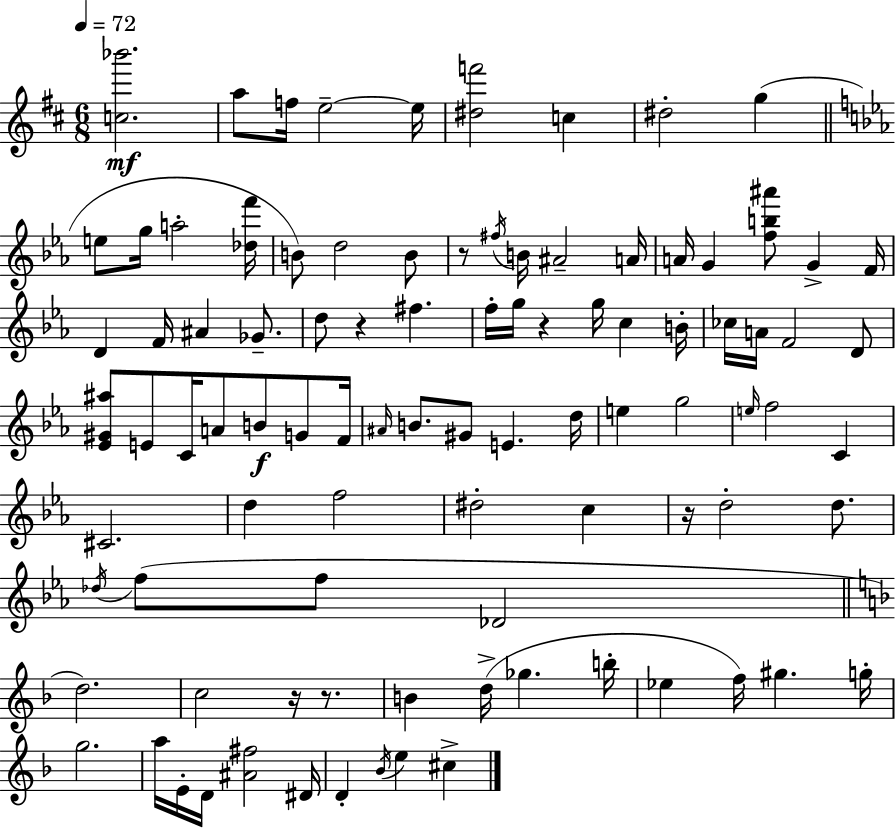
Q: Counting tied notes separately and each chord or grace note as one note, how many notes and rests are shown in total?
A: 94